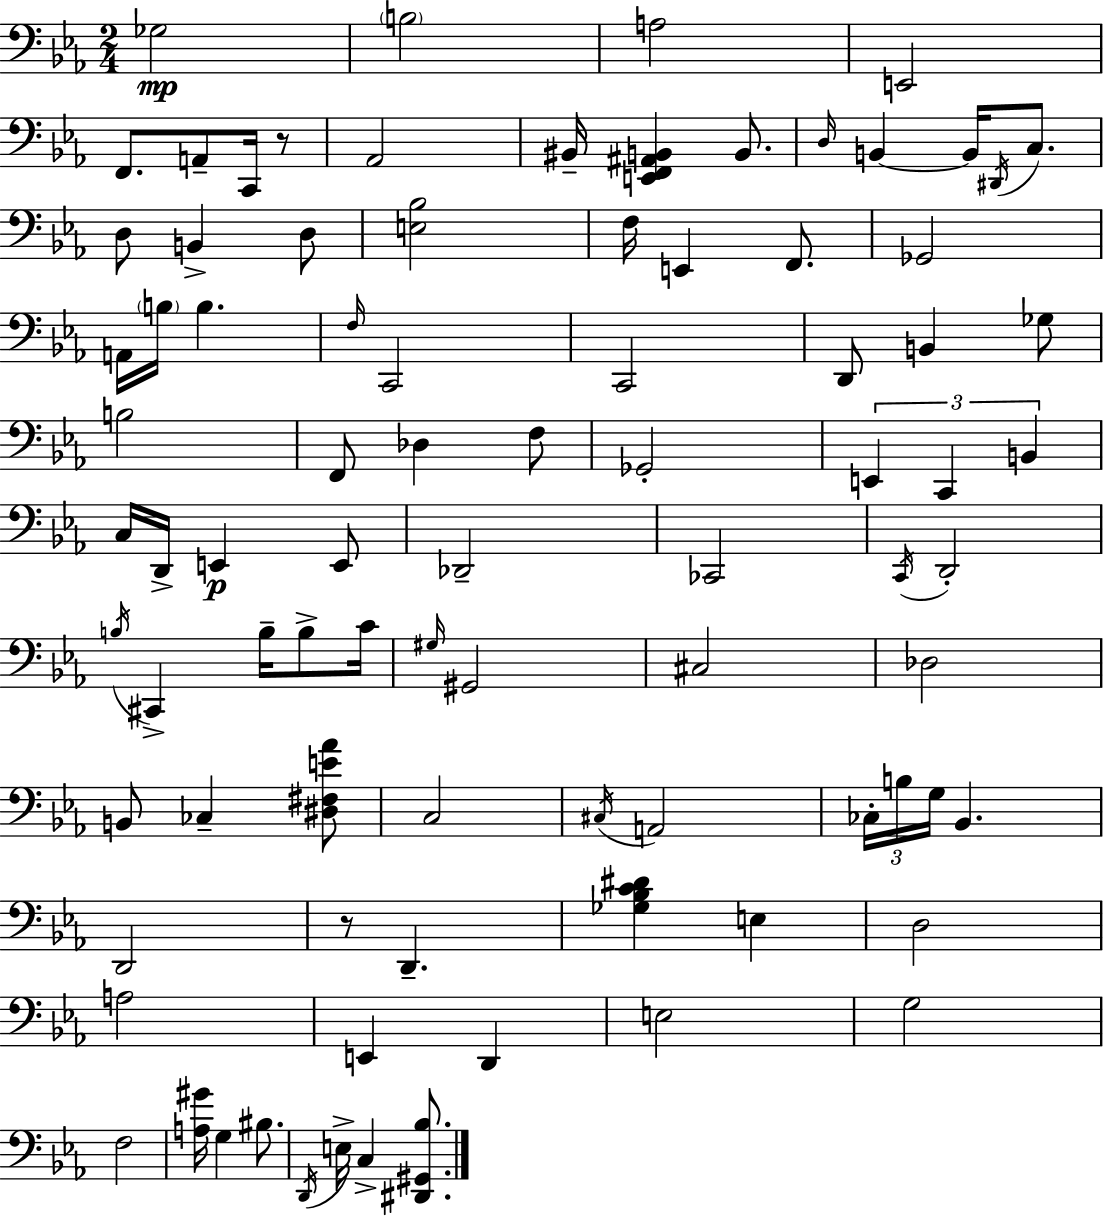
{
  \clef bass
  \numericTimeSignature
  \time 2/4
  \key c \minor
  ges2\mp | \parenthesize b2 | a2 | e,2 | \break f,8. a,8-- c,16 r8 | aes,2 | bis,16-- <e, f, ais, b,>4 b,8. | \grace { d16 } b,4~ b,16 \acciaccatura { dis,16 } c8. | \break d8 b,4-> d8 | <e bes>2 | f16 e,4 f,8. | ges,2 | \break a,16 \parenthesize b16 b4. | \grace { f16 } c,2 | c,2 | d,8 b,4 ges8 | \break b2 | f,8 des4 f8 | ges,2-. | \tuplet 3/2 { e,4 c,4 b,4 } | \break c16 d,16-> e,4\p e,8 | des,2-- | ces,2 | \acciaccatura { c,16 } d,2-. | \break \acciaccatura { b16 } cis,4-> b16-- b8-> c'16 | \grace { gis16 } gis,2 | cis2 | des2 | \break b,8 ces4-- <dis fis e' aes'>8 | c2 | \acciaccatura { cis16 } a,2 | \tuplet 3/2 { ces16-. b16 g16 } bes,4. | \break d,2 | r8 d,4.-- | <ges bes c' dis'>4 e4 | d2 | \break a2 | e,4 d,4 | e2 | g2 | \break f2 | <a gis'>16 g4 bis8. | \acciaccatura { d,16 } e16-> c4-> <dis, gis, bes>8. | \bar "|."
}